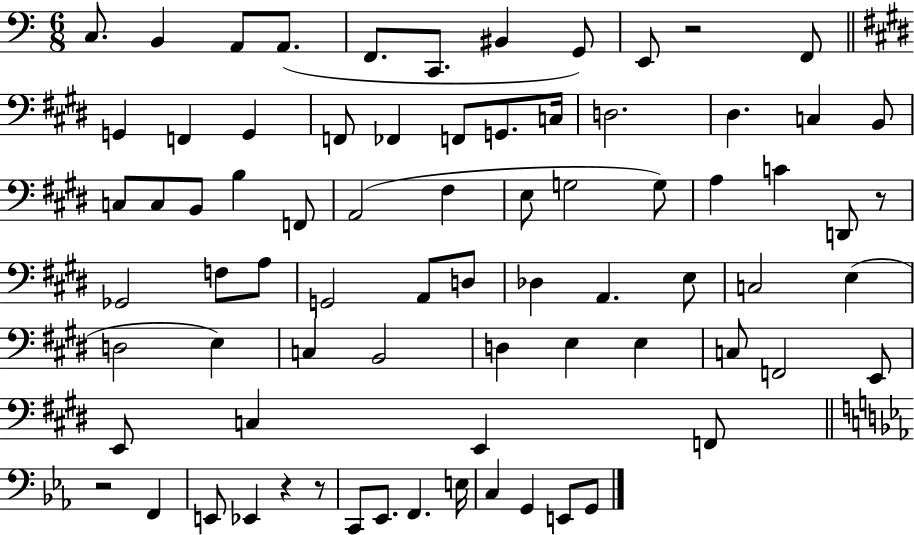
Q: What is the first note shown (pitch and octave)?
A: C3